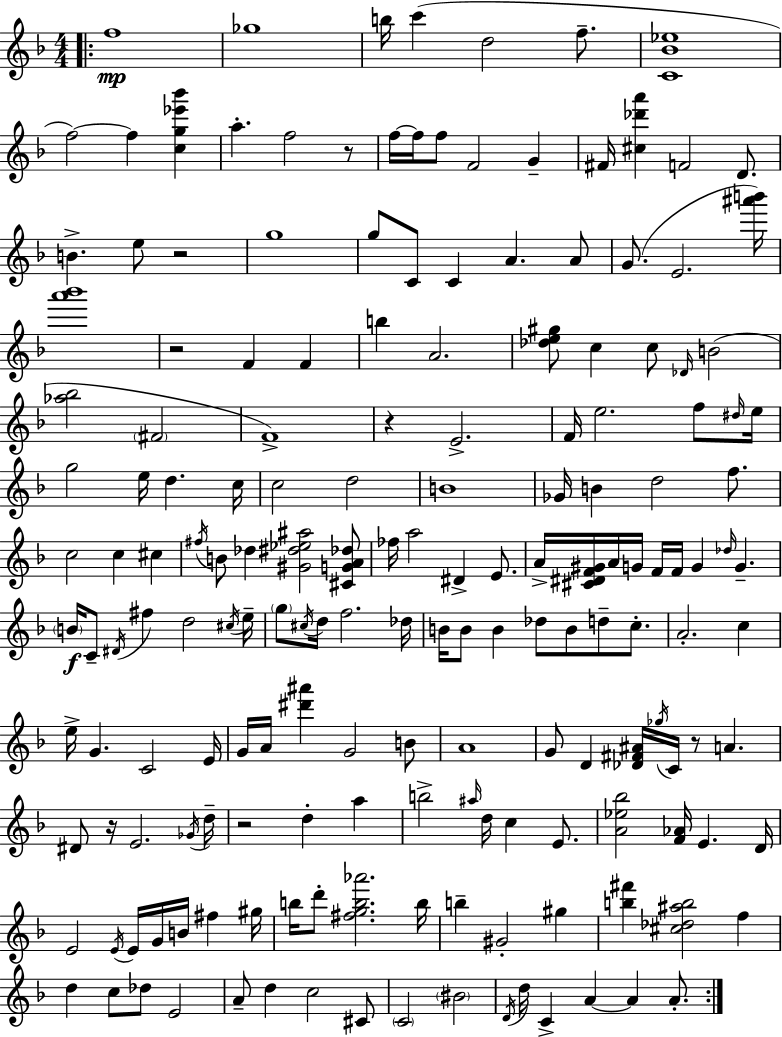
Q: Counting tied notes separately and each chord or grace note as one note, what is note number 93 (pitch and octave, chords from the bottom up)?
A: D5